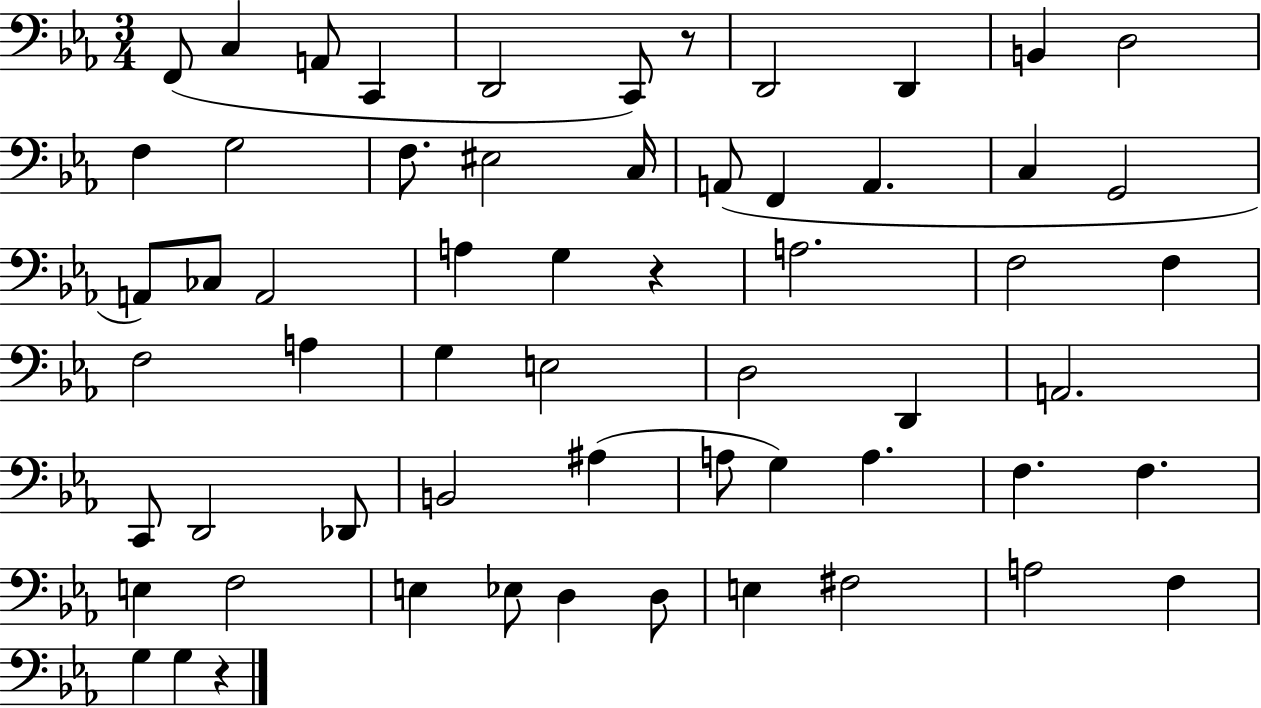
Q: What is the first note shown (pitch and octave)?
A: F2